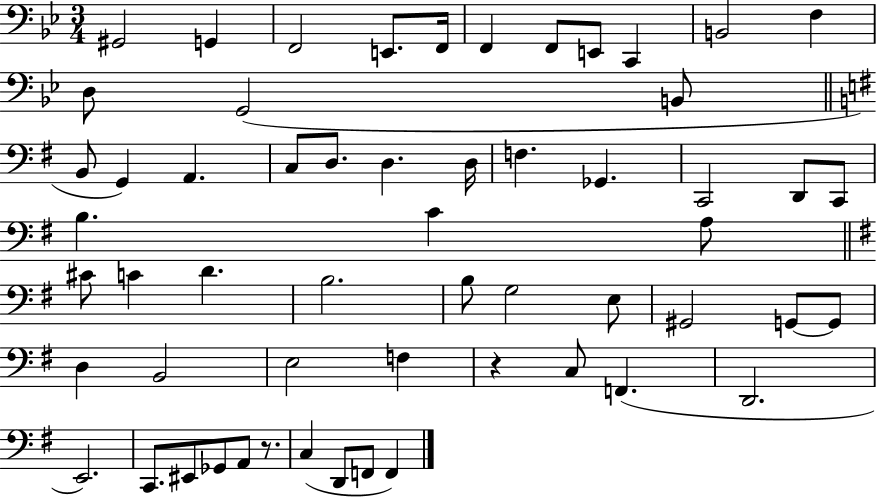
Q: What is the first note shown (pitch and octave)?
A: G#2